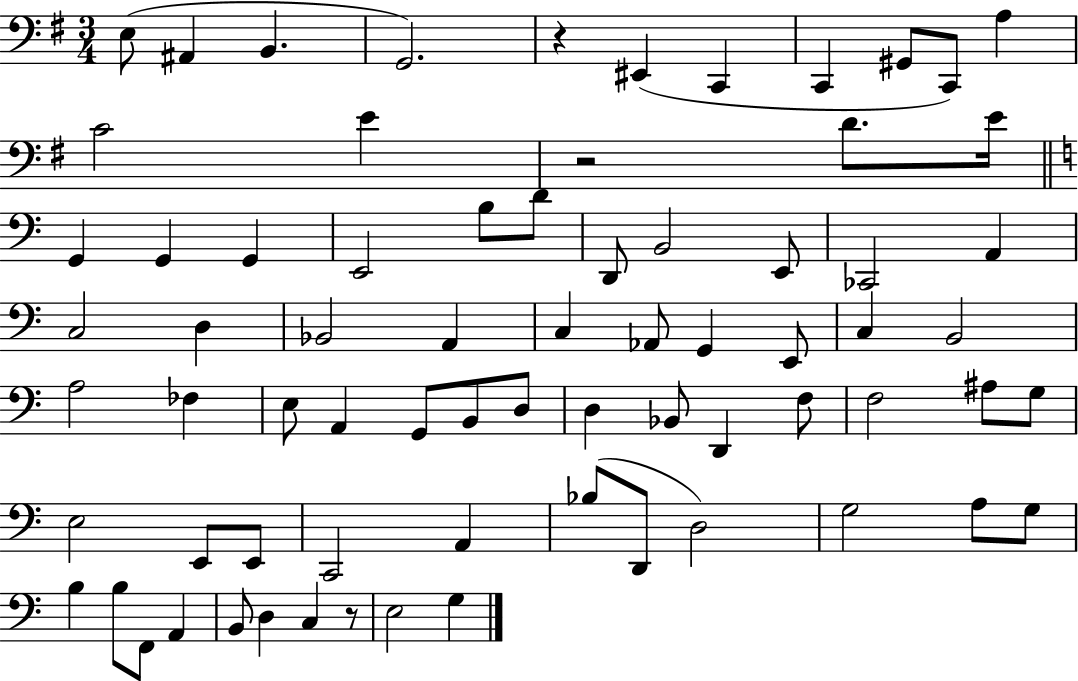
{
  \clef bass
  \numericTimeSignature
  \time 3/4
  \key g \major
  e8( ais,4 b,4. | g,2.) | r4 eis,4( c,4 | c,4 gis,8 c,8) a4 | \break c'2 e'4 | r2 d'8. e'16 | \bar "||" \break \key a \minor g,4 g,4 g,4 | e,2 b8 d'8 | d,8 b,2 e,8 | ces,2 a,4 | \break c2 d4 | bes,2 a,4 | c4 aes,8 g,4 e,8 | c4 b,2 | \break a2 fes4 | e8 a,4 g,8 b,8 d8 | d4 bes,8 d,4 f8 | f2 ais8 g8 | \break e2 e,8 e,8 | c,2 a,4 | bes8( d,8 d2) | g2 a8 g8 | \break b4 b8 f,8 a,4 | b,8 d4 c4 r8 | e2 g4 | \bar "|."
}